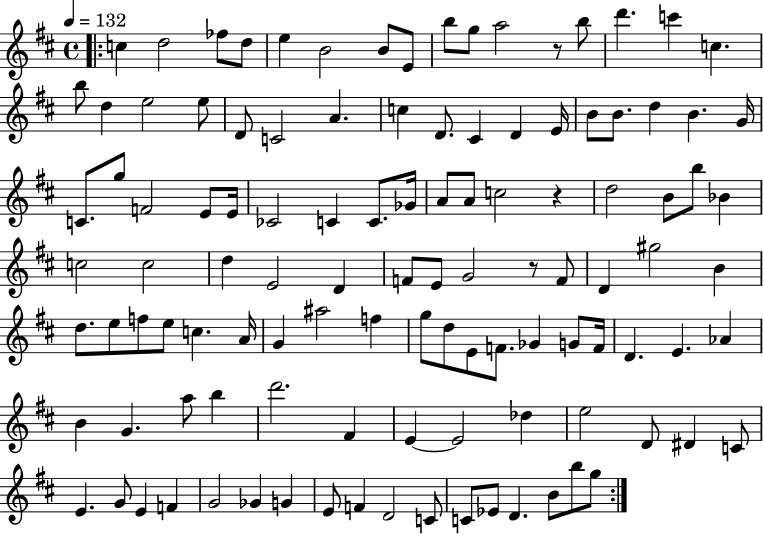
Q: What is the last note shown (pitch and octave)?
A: G5